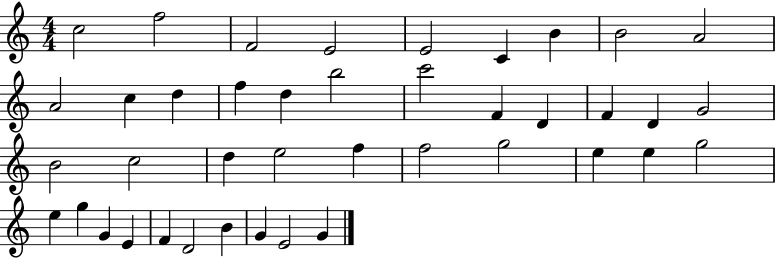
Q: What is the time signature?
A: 4/4